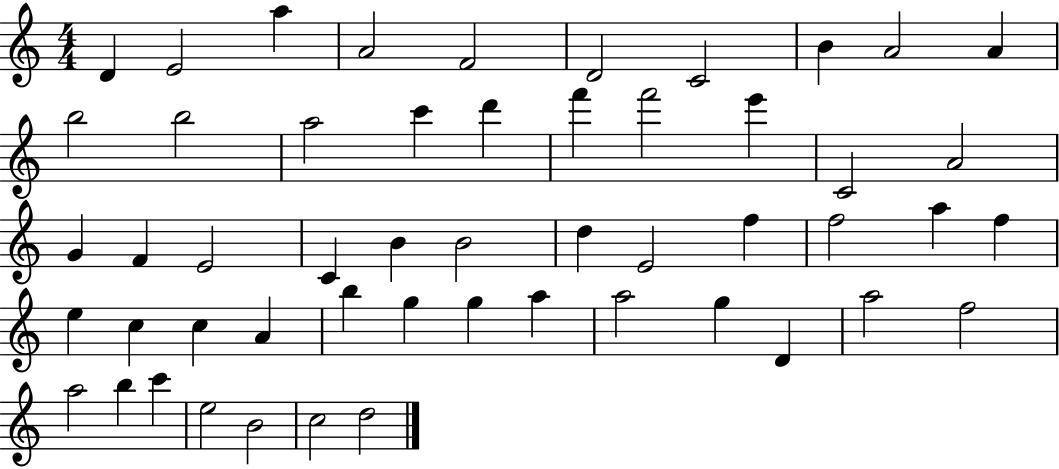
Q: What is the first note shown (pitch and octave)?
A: D4